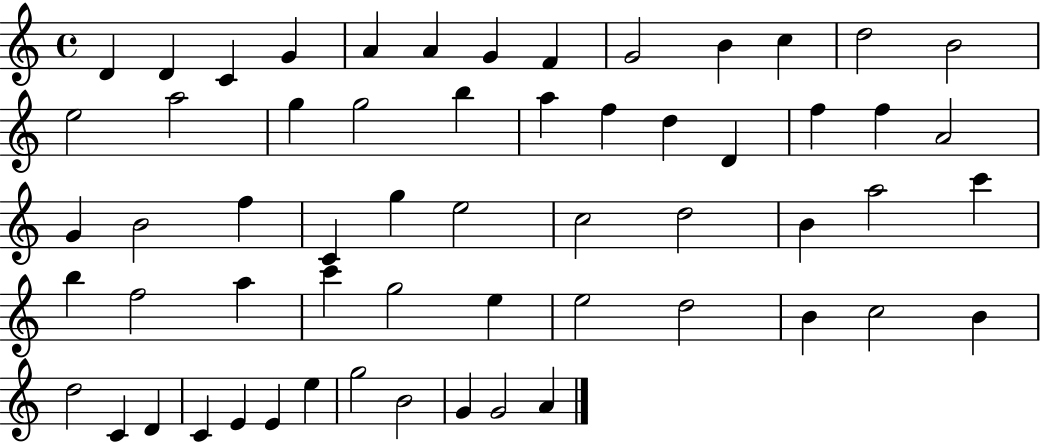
{
  \clef treble
  \time 4/4
  \defaultTimeSignature
  \key c \major
  d'4 d'4 c'4 g'4 | a'4 a'4 g'4 f'4 | g'2 b'4 c''4 | d''2 b'2 | \break e''2 a''2 | g''4 g''2 b''4 | a''4 f''4 d''4 d'4 | f''4 f''4 a'2 | \break g'4 b'2 f''4 | c'4 g''4 e''2 | c''2 d''2 | b'4 a''2 c'''4 | \break b''4 f''2 a''4 | c'''4 g''2 e''4 | e''2 d''2 | b'4 c''2 b'4 | \break d''2 c'4 d'4 | c'4 e'4 e'4 e''4 | g''2 b'2 | g'4 g'2 a'4 | \break \bar "|."
}